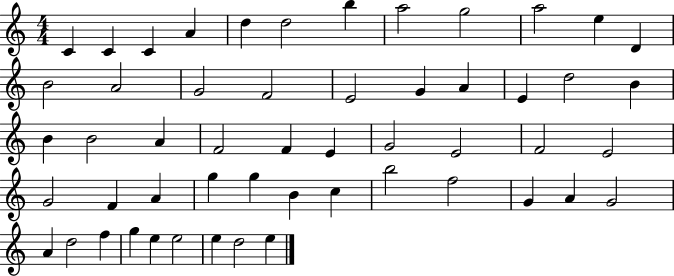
C4/q C4/q C4/q A4/q D5/q D5/h B5/q A5/h G5/h A5/h E5/q D4/q B4/h A4/h G4/h F4/h E4/h G4/q A4/q E4/q D5/h B4/q B4/q B4/h A4/q F4/h F4/q E4/q G4/h E4/h F4/h E4/h G4/h F4/q A4/q G5/q G5/q B4/q C5/q B5/h F5/h G4/q A4/q G4/h A4/q D5/h F5/q G5/q E5/q E5/h E5/q D5/h E5/q